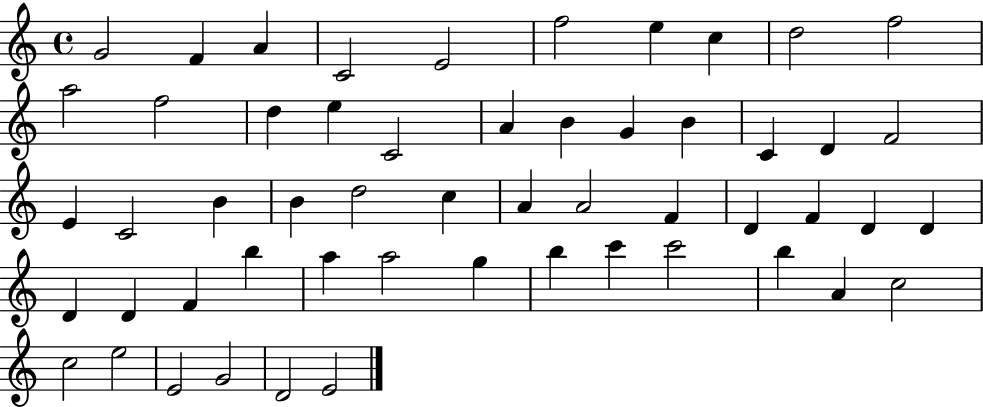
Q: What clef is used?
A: treble